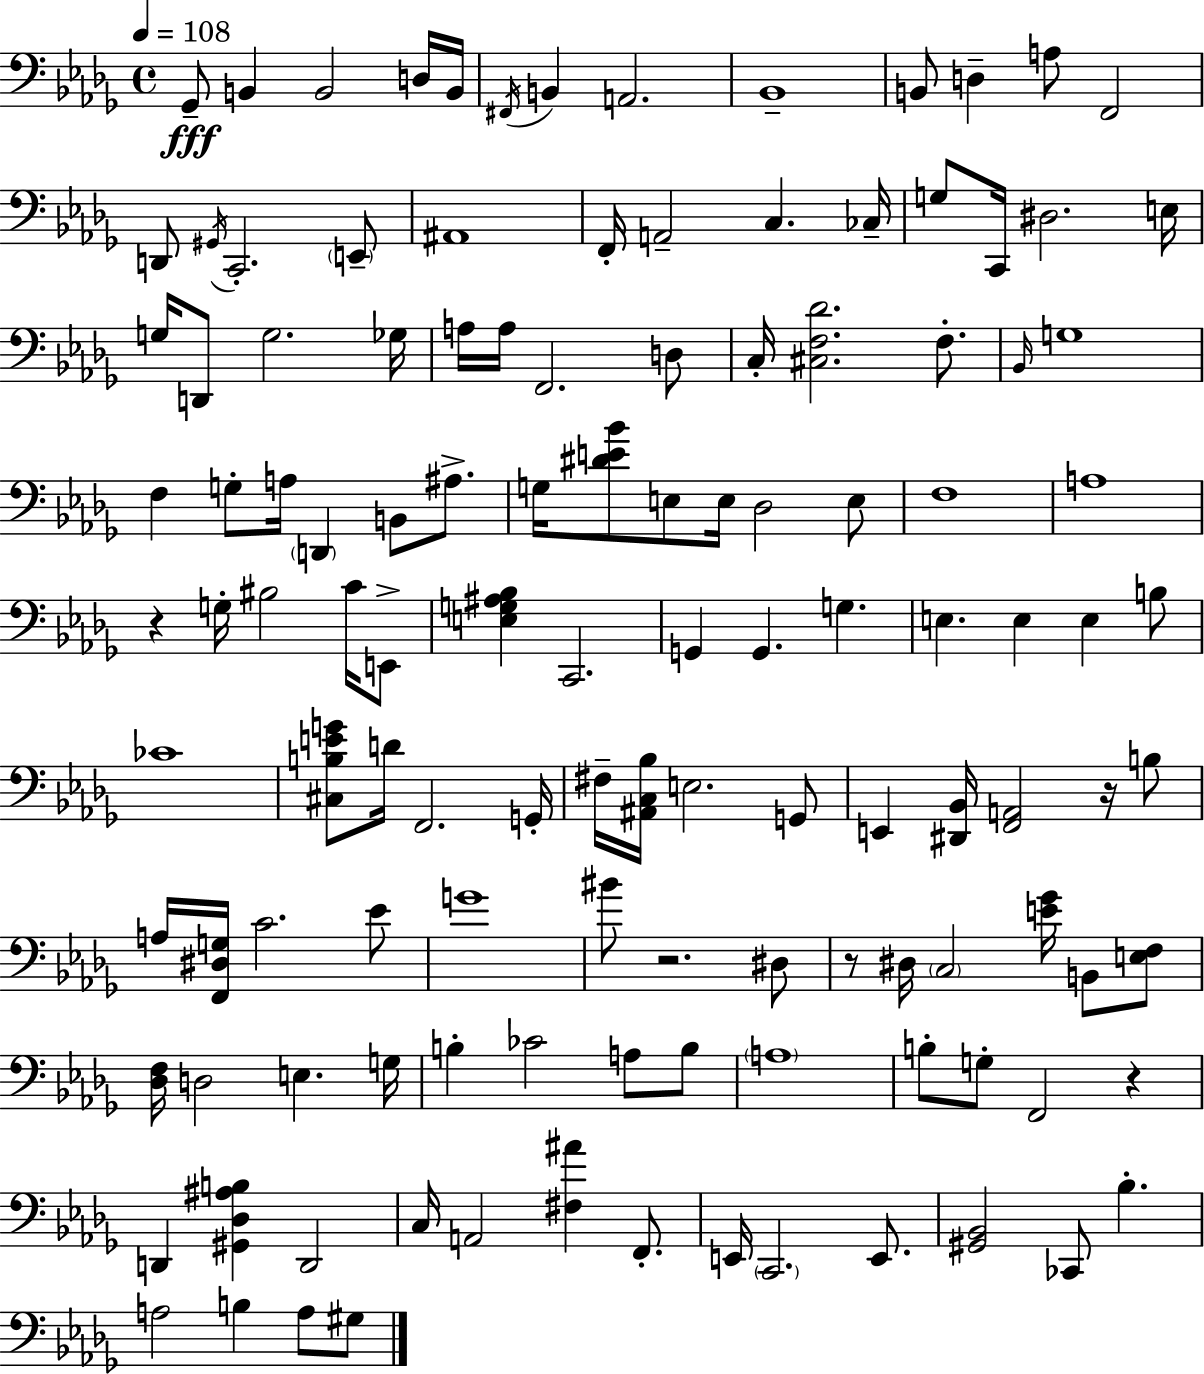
Gb2/e B2/q B2/h D3/s B2/s {F#2/s} B2/q A2/h. Bb2/w B2/e D3/q A3/e F2/h D2/e {G#2/s} C2/h. E2/e A#2/w F2/s A2/h C3/q. Cb3/s G3/e C2/s D#3/h. E3/s G3/s D2/e G3/h. Gb3/s A3/s A3/s F2/h. D3/e C3/s [C#3,F3,Db4]/h. F3/e. {Bb2/s} G3/w F3/q G3/e A3/s D2/q B2/e A#3/e. G3/s [D#4,E4,Bb4]/e E3/e E3/s Db3/h E3/e F3/w A3/w R/q G3/s B#3/h C4/s E2/e [E3,G3,A#3,Bb3]/q C2/h. G2/q G2/q. G3/q. E3/q. E3/q E3/q B3/e Cb4/w [C#3,B3,E4,G4]/e D4/s F2/h. G2/s F#3/s [A#2,C3,Bb3]/s E3/h. G2/e E2/q [D#2,Bb2]/s [F2,A2]/h R/s B3/e A3/s [F2,D#3,G3]/s C4/h. Eb4/e G4/w B#4/e R/h. D#3/e R/e D#3/s C3/h [E4,Gb4]/s B2/e [E3,F3]/e [Db3,F3]/s D3/h E3/q. G3/s B3/q Cb4/h A3/e B3/e A3/w B3/e G3/e F2/h R/q D2/q [G#2,Db3,A#3,B3]/q D2/h C3/s A2/h [F#3,A#4]/q F2/e. E2/s C2/h. E2/e. [G#2,Bb2]/h Cb2/e Bb3/q. A3/h B3/q A3/e G#3/e